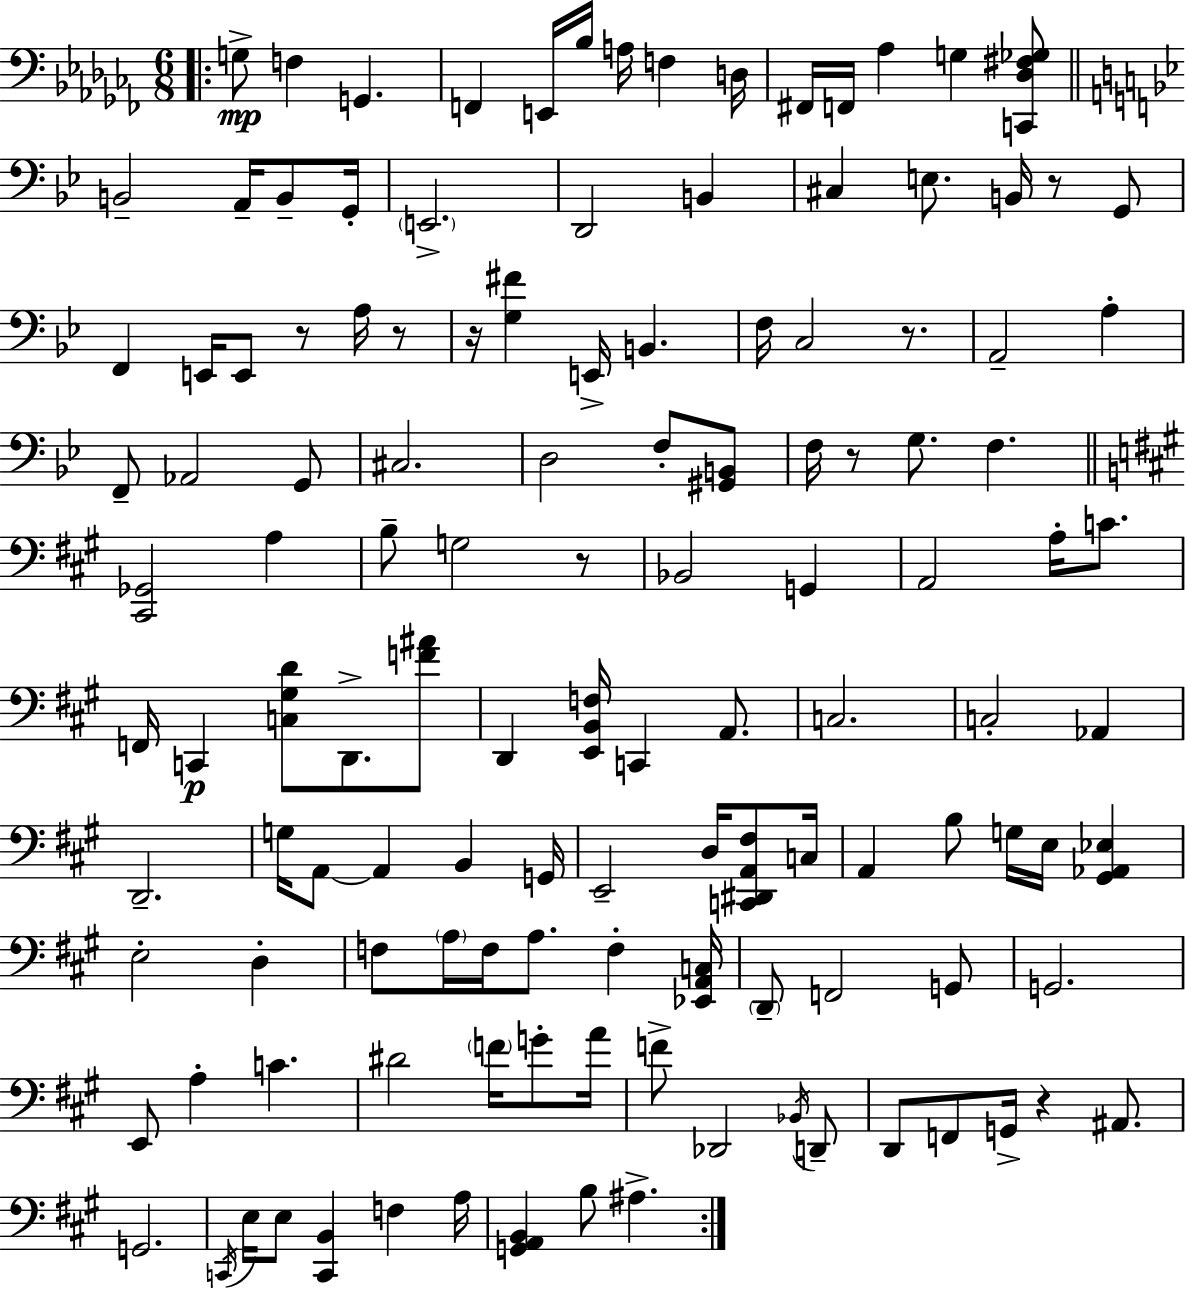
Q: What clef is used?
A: bass